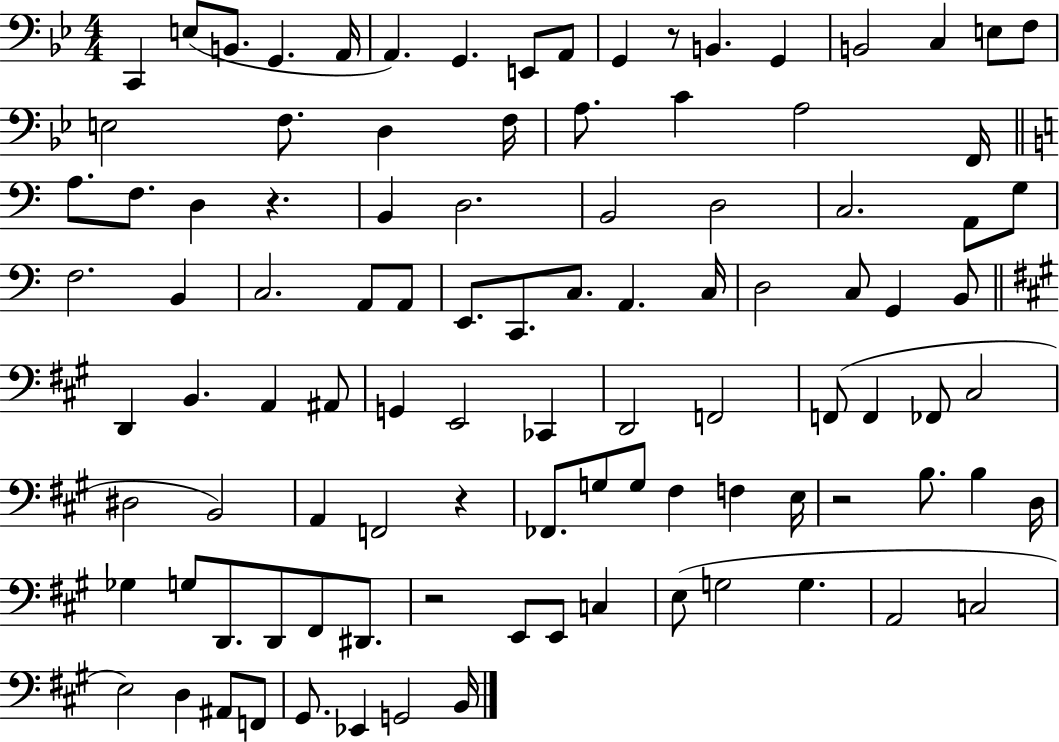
C2/q E3/e B2/e. G2/q. A2/s A2/q. G2/q. E2/e A2/e G2/q R/e B2/q. G2/q B2/h C3/q E3/e F3/e E3/h F3/e. D3/q F3/s A3/e. C4/q A3/h F2/s A3/e. F3/e. D3/q R/q. B2/q D3/h. B2/h D3/h C3/h. A2/e G3/e F3/h. B2/q C3/h. A2/e A2/e E2/e. C2/e. C3/e. A2/q. C3/s D3/h C3/e G2/q B2/e D2/q B2/q. A2/q A#2/e G2/q E2/h Cb2/q D2/h F2/h F2/e F2/q Fb2/e C#3/h D#3/h B2/h A2/q F2/h R/q Fb2/e. G3/e G3/e F#3/q F3/q E3/s R/h B3/e. B3/q D3/s Gb3/q G3/e D2/e. D2/e F#2/e D#2/e. R/h E2/e E2/e C3/q E3/e G3/h G3/q. A2/h C3/h E3/h D3/q A#2/e F2/e G#2/e. Eb2/q G2/h B2/s